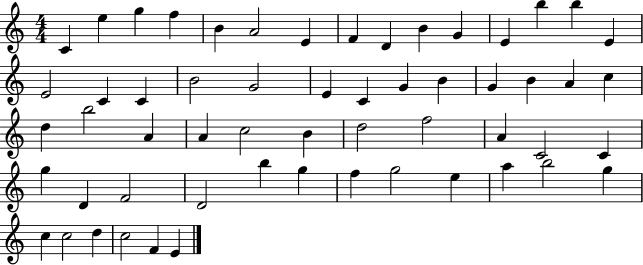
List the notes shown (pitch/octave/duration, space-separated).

C4/q E5/q G5/q F5/q B4/q A4/h E4/q F4/q D4/q B4/q G4/q E4/q B5/q B5/q E4/q E4/h C4/q C4/q B4/h G4/h E4/q C4/q G4/q B4/q G4/q B4/q A4/q C5/q D5/q B5/h A4/q A4/q C5/h B4/q D5/h F5/h A4/q C4/h C4/q G5/q D4/q F4/h D4/h B5/q G5/q F5/q G5/h E5/q A5/q B5/h G5/q C5/q C5/h D5/q C5/h F4/q E4/q